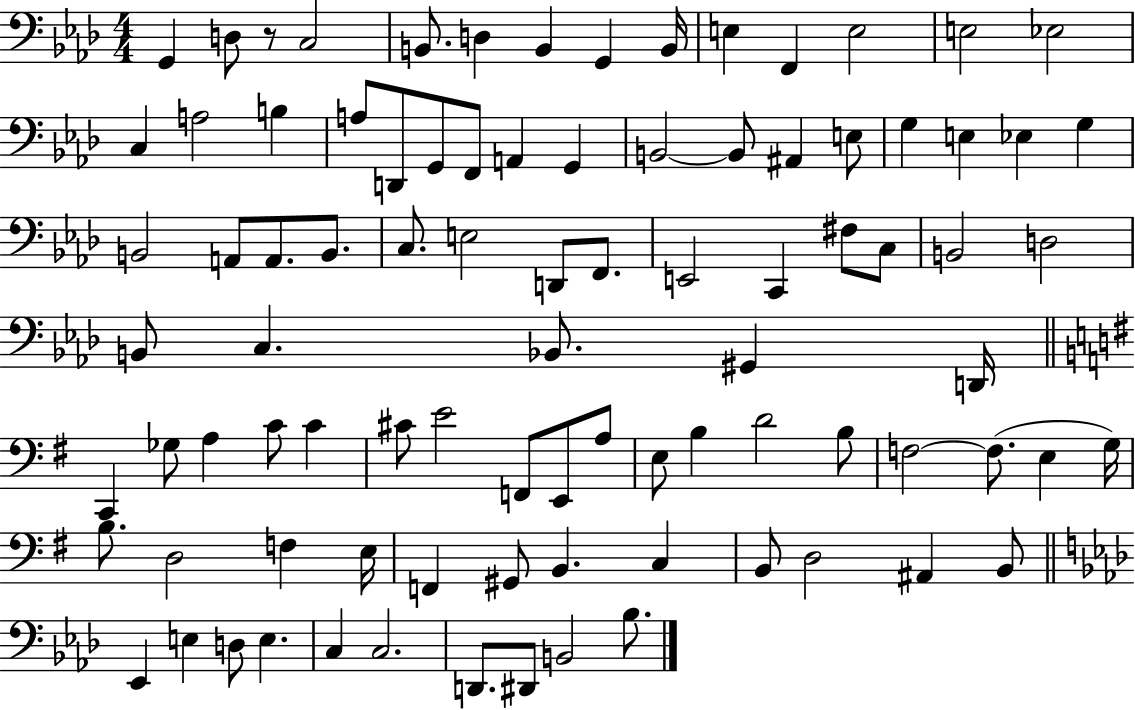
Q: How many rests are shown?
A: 1